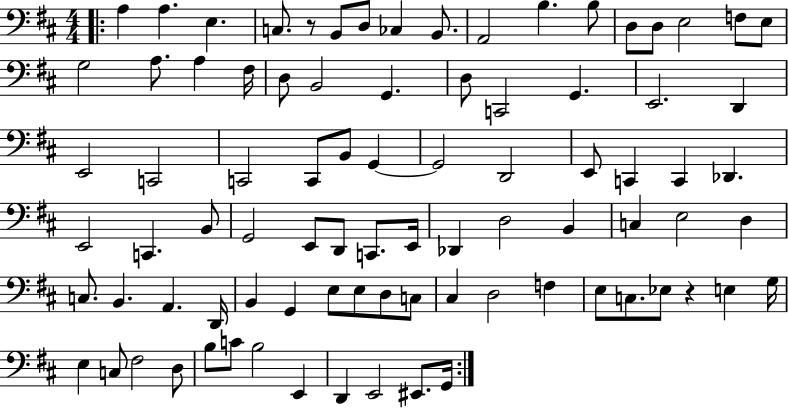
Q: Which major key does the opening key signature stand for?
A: D major